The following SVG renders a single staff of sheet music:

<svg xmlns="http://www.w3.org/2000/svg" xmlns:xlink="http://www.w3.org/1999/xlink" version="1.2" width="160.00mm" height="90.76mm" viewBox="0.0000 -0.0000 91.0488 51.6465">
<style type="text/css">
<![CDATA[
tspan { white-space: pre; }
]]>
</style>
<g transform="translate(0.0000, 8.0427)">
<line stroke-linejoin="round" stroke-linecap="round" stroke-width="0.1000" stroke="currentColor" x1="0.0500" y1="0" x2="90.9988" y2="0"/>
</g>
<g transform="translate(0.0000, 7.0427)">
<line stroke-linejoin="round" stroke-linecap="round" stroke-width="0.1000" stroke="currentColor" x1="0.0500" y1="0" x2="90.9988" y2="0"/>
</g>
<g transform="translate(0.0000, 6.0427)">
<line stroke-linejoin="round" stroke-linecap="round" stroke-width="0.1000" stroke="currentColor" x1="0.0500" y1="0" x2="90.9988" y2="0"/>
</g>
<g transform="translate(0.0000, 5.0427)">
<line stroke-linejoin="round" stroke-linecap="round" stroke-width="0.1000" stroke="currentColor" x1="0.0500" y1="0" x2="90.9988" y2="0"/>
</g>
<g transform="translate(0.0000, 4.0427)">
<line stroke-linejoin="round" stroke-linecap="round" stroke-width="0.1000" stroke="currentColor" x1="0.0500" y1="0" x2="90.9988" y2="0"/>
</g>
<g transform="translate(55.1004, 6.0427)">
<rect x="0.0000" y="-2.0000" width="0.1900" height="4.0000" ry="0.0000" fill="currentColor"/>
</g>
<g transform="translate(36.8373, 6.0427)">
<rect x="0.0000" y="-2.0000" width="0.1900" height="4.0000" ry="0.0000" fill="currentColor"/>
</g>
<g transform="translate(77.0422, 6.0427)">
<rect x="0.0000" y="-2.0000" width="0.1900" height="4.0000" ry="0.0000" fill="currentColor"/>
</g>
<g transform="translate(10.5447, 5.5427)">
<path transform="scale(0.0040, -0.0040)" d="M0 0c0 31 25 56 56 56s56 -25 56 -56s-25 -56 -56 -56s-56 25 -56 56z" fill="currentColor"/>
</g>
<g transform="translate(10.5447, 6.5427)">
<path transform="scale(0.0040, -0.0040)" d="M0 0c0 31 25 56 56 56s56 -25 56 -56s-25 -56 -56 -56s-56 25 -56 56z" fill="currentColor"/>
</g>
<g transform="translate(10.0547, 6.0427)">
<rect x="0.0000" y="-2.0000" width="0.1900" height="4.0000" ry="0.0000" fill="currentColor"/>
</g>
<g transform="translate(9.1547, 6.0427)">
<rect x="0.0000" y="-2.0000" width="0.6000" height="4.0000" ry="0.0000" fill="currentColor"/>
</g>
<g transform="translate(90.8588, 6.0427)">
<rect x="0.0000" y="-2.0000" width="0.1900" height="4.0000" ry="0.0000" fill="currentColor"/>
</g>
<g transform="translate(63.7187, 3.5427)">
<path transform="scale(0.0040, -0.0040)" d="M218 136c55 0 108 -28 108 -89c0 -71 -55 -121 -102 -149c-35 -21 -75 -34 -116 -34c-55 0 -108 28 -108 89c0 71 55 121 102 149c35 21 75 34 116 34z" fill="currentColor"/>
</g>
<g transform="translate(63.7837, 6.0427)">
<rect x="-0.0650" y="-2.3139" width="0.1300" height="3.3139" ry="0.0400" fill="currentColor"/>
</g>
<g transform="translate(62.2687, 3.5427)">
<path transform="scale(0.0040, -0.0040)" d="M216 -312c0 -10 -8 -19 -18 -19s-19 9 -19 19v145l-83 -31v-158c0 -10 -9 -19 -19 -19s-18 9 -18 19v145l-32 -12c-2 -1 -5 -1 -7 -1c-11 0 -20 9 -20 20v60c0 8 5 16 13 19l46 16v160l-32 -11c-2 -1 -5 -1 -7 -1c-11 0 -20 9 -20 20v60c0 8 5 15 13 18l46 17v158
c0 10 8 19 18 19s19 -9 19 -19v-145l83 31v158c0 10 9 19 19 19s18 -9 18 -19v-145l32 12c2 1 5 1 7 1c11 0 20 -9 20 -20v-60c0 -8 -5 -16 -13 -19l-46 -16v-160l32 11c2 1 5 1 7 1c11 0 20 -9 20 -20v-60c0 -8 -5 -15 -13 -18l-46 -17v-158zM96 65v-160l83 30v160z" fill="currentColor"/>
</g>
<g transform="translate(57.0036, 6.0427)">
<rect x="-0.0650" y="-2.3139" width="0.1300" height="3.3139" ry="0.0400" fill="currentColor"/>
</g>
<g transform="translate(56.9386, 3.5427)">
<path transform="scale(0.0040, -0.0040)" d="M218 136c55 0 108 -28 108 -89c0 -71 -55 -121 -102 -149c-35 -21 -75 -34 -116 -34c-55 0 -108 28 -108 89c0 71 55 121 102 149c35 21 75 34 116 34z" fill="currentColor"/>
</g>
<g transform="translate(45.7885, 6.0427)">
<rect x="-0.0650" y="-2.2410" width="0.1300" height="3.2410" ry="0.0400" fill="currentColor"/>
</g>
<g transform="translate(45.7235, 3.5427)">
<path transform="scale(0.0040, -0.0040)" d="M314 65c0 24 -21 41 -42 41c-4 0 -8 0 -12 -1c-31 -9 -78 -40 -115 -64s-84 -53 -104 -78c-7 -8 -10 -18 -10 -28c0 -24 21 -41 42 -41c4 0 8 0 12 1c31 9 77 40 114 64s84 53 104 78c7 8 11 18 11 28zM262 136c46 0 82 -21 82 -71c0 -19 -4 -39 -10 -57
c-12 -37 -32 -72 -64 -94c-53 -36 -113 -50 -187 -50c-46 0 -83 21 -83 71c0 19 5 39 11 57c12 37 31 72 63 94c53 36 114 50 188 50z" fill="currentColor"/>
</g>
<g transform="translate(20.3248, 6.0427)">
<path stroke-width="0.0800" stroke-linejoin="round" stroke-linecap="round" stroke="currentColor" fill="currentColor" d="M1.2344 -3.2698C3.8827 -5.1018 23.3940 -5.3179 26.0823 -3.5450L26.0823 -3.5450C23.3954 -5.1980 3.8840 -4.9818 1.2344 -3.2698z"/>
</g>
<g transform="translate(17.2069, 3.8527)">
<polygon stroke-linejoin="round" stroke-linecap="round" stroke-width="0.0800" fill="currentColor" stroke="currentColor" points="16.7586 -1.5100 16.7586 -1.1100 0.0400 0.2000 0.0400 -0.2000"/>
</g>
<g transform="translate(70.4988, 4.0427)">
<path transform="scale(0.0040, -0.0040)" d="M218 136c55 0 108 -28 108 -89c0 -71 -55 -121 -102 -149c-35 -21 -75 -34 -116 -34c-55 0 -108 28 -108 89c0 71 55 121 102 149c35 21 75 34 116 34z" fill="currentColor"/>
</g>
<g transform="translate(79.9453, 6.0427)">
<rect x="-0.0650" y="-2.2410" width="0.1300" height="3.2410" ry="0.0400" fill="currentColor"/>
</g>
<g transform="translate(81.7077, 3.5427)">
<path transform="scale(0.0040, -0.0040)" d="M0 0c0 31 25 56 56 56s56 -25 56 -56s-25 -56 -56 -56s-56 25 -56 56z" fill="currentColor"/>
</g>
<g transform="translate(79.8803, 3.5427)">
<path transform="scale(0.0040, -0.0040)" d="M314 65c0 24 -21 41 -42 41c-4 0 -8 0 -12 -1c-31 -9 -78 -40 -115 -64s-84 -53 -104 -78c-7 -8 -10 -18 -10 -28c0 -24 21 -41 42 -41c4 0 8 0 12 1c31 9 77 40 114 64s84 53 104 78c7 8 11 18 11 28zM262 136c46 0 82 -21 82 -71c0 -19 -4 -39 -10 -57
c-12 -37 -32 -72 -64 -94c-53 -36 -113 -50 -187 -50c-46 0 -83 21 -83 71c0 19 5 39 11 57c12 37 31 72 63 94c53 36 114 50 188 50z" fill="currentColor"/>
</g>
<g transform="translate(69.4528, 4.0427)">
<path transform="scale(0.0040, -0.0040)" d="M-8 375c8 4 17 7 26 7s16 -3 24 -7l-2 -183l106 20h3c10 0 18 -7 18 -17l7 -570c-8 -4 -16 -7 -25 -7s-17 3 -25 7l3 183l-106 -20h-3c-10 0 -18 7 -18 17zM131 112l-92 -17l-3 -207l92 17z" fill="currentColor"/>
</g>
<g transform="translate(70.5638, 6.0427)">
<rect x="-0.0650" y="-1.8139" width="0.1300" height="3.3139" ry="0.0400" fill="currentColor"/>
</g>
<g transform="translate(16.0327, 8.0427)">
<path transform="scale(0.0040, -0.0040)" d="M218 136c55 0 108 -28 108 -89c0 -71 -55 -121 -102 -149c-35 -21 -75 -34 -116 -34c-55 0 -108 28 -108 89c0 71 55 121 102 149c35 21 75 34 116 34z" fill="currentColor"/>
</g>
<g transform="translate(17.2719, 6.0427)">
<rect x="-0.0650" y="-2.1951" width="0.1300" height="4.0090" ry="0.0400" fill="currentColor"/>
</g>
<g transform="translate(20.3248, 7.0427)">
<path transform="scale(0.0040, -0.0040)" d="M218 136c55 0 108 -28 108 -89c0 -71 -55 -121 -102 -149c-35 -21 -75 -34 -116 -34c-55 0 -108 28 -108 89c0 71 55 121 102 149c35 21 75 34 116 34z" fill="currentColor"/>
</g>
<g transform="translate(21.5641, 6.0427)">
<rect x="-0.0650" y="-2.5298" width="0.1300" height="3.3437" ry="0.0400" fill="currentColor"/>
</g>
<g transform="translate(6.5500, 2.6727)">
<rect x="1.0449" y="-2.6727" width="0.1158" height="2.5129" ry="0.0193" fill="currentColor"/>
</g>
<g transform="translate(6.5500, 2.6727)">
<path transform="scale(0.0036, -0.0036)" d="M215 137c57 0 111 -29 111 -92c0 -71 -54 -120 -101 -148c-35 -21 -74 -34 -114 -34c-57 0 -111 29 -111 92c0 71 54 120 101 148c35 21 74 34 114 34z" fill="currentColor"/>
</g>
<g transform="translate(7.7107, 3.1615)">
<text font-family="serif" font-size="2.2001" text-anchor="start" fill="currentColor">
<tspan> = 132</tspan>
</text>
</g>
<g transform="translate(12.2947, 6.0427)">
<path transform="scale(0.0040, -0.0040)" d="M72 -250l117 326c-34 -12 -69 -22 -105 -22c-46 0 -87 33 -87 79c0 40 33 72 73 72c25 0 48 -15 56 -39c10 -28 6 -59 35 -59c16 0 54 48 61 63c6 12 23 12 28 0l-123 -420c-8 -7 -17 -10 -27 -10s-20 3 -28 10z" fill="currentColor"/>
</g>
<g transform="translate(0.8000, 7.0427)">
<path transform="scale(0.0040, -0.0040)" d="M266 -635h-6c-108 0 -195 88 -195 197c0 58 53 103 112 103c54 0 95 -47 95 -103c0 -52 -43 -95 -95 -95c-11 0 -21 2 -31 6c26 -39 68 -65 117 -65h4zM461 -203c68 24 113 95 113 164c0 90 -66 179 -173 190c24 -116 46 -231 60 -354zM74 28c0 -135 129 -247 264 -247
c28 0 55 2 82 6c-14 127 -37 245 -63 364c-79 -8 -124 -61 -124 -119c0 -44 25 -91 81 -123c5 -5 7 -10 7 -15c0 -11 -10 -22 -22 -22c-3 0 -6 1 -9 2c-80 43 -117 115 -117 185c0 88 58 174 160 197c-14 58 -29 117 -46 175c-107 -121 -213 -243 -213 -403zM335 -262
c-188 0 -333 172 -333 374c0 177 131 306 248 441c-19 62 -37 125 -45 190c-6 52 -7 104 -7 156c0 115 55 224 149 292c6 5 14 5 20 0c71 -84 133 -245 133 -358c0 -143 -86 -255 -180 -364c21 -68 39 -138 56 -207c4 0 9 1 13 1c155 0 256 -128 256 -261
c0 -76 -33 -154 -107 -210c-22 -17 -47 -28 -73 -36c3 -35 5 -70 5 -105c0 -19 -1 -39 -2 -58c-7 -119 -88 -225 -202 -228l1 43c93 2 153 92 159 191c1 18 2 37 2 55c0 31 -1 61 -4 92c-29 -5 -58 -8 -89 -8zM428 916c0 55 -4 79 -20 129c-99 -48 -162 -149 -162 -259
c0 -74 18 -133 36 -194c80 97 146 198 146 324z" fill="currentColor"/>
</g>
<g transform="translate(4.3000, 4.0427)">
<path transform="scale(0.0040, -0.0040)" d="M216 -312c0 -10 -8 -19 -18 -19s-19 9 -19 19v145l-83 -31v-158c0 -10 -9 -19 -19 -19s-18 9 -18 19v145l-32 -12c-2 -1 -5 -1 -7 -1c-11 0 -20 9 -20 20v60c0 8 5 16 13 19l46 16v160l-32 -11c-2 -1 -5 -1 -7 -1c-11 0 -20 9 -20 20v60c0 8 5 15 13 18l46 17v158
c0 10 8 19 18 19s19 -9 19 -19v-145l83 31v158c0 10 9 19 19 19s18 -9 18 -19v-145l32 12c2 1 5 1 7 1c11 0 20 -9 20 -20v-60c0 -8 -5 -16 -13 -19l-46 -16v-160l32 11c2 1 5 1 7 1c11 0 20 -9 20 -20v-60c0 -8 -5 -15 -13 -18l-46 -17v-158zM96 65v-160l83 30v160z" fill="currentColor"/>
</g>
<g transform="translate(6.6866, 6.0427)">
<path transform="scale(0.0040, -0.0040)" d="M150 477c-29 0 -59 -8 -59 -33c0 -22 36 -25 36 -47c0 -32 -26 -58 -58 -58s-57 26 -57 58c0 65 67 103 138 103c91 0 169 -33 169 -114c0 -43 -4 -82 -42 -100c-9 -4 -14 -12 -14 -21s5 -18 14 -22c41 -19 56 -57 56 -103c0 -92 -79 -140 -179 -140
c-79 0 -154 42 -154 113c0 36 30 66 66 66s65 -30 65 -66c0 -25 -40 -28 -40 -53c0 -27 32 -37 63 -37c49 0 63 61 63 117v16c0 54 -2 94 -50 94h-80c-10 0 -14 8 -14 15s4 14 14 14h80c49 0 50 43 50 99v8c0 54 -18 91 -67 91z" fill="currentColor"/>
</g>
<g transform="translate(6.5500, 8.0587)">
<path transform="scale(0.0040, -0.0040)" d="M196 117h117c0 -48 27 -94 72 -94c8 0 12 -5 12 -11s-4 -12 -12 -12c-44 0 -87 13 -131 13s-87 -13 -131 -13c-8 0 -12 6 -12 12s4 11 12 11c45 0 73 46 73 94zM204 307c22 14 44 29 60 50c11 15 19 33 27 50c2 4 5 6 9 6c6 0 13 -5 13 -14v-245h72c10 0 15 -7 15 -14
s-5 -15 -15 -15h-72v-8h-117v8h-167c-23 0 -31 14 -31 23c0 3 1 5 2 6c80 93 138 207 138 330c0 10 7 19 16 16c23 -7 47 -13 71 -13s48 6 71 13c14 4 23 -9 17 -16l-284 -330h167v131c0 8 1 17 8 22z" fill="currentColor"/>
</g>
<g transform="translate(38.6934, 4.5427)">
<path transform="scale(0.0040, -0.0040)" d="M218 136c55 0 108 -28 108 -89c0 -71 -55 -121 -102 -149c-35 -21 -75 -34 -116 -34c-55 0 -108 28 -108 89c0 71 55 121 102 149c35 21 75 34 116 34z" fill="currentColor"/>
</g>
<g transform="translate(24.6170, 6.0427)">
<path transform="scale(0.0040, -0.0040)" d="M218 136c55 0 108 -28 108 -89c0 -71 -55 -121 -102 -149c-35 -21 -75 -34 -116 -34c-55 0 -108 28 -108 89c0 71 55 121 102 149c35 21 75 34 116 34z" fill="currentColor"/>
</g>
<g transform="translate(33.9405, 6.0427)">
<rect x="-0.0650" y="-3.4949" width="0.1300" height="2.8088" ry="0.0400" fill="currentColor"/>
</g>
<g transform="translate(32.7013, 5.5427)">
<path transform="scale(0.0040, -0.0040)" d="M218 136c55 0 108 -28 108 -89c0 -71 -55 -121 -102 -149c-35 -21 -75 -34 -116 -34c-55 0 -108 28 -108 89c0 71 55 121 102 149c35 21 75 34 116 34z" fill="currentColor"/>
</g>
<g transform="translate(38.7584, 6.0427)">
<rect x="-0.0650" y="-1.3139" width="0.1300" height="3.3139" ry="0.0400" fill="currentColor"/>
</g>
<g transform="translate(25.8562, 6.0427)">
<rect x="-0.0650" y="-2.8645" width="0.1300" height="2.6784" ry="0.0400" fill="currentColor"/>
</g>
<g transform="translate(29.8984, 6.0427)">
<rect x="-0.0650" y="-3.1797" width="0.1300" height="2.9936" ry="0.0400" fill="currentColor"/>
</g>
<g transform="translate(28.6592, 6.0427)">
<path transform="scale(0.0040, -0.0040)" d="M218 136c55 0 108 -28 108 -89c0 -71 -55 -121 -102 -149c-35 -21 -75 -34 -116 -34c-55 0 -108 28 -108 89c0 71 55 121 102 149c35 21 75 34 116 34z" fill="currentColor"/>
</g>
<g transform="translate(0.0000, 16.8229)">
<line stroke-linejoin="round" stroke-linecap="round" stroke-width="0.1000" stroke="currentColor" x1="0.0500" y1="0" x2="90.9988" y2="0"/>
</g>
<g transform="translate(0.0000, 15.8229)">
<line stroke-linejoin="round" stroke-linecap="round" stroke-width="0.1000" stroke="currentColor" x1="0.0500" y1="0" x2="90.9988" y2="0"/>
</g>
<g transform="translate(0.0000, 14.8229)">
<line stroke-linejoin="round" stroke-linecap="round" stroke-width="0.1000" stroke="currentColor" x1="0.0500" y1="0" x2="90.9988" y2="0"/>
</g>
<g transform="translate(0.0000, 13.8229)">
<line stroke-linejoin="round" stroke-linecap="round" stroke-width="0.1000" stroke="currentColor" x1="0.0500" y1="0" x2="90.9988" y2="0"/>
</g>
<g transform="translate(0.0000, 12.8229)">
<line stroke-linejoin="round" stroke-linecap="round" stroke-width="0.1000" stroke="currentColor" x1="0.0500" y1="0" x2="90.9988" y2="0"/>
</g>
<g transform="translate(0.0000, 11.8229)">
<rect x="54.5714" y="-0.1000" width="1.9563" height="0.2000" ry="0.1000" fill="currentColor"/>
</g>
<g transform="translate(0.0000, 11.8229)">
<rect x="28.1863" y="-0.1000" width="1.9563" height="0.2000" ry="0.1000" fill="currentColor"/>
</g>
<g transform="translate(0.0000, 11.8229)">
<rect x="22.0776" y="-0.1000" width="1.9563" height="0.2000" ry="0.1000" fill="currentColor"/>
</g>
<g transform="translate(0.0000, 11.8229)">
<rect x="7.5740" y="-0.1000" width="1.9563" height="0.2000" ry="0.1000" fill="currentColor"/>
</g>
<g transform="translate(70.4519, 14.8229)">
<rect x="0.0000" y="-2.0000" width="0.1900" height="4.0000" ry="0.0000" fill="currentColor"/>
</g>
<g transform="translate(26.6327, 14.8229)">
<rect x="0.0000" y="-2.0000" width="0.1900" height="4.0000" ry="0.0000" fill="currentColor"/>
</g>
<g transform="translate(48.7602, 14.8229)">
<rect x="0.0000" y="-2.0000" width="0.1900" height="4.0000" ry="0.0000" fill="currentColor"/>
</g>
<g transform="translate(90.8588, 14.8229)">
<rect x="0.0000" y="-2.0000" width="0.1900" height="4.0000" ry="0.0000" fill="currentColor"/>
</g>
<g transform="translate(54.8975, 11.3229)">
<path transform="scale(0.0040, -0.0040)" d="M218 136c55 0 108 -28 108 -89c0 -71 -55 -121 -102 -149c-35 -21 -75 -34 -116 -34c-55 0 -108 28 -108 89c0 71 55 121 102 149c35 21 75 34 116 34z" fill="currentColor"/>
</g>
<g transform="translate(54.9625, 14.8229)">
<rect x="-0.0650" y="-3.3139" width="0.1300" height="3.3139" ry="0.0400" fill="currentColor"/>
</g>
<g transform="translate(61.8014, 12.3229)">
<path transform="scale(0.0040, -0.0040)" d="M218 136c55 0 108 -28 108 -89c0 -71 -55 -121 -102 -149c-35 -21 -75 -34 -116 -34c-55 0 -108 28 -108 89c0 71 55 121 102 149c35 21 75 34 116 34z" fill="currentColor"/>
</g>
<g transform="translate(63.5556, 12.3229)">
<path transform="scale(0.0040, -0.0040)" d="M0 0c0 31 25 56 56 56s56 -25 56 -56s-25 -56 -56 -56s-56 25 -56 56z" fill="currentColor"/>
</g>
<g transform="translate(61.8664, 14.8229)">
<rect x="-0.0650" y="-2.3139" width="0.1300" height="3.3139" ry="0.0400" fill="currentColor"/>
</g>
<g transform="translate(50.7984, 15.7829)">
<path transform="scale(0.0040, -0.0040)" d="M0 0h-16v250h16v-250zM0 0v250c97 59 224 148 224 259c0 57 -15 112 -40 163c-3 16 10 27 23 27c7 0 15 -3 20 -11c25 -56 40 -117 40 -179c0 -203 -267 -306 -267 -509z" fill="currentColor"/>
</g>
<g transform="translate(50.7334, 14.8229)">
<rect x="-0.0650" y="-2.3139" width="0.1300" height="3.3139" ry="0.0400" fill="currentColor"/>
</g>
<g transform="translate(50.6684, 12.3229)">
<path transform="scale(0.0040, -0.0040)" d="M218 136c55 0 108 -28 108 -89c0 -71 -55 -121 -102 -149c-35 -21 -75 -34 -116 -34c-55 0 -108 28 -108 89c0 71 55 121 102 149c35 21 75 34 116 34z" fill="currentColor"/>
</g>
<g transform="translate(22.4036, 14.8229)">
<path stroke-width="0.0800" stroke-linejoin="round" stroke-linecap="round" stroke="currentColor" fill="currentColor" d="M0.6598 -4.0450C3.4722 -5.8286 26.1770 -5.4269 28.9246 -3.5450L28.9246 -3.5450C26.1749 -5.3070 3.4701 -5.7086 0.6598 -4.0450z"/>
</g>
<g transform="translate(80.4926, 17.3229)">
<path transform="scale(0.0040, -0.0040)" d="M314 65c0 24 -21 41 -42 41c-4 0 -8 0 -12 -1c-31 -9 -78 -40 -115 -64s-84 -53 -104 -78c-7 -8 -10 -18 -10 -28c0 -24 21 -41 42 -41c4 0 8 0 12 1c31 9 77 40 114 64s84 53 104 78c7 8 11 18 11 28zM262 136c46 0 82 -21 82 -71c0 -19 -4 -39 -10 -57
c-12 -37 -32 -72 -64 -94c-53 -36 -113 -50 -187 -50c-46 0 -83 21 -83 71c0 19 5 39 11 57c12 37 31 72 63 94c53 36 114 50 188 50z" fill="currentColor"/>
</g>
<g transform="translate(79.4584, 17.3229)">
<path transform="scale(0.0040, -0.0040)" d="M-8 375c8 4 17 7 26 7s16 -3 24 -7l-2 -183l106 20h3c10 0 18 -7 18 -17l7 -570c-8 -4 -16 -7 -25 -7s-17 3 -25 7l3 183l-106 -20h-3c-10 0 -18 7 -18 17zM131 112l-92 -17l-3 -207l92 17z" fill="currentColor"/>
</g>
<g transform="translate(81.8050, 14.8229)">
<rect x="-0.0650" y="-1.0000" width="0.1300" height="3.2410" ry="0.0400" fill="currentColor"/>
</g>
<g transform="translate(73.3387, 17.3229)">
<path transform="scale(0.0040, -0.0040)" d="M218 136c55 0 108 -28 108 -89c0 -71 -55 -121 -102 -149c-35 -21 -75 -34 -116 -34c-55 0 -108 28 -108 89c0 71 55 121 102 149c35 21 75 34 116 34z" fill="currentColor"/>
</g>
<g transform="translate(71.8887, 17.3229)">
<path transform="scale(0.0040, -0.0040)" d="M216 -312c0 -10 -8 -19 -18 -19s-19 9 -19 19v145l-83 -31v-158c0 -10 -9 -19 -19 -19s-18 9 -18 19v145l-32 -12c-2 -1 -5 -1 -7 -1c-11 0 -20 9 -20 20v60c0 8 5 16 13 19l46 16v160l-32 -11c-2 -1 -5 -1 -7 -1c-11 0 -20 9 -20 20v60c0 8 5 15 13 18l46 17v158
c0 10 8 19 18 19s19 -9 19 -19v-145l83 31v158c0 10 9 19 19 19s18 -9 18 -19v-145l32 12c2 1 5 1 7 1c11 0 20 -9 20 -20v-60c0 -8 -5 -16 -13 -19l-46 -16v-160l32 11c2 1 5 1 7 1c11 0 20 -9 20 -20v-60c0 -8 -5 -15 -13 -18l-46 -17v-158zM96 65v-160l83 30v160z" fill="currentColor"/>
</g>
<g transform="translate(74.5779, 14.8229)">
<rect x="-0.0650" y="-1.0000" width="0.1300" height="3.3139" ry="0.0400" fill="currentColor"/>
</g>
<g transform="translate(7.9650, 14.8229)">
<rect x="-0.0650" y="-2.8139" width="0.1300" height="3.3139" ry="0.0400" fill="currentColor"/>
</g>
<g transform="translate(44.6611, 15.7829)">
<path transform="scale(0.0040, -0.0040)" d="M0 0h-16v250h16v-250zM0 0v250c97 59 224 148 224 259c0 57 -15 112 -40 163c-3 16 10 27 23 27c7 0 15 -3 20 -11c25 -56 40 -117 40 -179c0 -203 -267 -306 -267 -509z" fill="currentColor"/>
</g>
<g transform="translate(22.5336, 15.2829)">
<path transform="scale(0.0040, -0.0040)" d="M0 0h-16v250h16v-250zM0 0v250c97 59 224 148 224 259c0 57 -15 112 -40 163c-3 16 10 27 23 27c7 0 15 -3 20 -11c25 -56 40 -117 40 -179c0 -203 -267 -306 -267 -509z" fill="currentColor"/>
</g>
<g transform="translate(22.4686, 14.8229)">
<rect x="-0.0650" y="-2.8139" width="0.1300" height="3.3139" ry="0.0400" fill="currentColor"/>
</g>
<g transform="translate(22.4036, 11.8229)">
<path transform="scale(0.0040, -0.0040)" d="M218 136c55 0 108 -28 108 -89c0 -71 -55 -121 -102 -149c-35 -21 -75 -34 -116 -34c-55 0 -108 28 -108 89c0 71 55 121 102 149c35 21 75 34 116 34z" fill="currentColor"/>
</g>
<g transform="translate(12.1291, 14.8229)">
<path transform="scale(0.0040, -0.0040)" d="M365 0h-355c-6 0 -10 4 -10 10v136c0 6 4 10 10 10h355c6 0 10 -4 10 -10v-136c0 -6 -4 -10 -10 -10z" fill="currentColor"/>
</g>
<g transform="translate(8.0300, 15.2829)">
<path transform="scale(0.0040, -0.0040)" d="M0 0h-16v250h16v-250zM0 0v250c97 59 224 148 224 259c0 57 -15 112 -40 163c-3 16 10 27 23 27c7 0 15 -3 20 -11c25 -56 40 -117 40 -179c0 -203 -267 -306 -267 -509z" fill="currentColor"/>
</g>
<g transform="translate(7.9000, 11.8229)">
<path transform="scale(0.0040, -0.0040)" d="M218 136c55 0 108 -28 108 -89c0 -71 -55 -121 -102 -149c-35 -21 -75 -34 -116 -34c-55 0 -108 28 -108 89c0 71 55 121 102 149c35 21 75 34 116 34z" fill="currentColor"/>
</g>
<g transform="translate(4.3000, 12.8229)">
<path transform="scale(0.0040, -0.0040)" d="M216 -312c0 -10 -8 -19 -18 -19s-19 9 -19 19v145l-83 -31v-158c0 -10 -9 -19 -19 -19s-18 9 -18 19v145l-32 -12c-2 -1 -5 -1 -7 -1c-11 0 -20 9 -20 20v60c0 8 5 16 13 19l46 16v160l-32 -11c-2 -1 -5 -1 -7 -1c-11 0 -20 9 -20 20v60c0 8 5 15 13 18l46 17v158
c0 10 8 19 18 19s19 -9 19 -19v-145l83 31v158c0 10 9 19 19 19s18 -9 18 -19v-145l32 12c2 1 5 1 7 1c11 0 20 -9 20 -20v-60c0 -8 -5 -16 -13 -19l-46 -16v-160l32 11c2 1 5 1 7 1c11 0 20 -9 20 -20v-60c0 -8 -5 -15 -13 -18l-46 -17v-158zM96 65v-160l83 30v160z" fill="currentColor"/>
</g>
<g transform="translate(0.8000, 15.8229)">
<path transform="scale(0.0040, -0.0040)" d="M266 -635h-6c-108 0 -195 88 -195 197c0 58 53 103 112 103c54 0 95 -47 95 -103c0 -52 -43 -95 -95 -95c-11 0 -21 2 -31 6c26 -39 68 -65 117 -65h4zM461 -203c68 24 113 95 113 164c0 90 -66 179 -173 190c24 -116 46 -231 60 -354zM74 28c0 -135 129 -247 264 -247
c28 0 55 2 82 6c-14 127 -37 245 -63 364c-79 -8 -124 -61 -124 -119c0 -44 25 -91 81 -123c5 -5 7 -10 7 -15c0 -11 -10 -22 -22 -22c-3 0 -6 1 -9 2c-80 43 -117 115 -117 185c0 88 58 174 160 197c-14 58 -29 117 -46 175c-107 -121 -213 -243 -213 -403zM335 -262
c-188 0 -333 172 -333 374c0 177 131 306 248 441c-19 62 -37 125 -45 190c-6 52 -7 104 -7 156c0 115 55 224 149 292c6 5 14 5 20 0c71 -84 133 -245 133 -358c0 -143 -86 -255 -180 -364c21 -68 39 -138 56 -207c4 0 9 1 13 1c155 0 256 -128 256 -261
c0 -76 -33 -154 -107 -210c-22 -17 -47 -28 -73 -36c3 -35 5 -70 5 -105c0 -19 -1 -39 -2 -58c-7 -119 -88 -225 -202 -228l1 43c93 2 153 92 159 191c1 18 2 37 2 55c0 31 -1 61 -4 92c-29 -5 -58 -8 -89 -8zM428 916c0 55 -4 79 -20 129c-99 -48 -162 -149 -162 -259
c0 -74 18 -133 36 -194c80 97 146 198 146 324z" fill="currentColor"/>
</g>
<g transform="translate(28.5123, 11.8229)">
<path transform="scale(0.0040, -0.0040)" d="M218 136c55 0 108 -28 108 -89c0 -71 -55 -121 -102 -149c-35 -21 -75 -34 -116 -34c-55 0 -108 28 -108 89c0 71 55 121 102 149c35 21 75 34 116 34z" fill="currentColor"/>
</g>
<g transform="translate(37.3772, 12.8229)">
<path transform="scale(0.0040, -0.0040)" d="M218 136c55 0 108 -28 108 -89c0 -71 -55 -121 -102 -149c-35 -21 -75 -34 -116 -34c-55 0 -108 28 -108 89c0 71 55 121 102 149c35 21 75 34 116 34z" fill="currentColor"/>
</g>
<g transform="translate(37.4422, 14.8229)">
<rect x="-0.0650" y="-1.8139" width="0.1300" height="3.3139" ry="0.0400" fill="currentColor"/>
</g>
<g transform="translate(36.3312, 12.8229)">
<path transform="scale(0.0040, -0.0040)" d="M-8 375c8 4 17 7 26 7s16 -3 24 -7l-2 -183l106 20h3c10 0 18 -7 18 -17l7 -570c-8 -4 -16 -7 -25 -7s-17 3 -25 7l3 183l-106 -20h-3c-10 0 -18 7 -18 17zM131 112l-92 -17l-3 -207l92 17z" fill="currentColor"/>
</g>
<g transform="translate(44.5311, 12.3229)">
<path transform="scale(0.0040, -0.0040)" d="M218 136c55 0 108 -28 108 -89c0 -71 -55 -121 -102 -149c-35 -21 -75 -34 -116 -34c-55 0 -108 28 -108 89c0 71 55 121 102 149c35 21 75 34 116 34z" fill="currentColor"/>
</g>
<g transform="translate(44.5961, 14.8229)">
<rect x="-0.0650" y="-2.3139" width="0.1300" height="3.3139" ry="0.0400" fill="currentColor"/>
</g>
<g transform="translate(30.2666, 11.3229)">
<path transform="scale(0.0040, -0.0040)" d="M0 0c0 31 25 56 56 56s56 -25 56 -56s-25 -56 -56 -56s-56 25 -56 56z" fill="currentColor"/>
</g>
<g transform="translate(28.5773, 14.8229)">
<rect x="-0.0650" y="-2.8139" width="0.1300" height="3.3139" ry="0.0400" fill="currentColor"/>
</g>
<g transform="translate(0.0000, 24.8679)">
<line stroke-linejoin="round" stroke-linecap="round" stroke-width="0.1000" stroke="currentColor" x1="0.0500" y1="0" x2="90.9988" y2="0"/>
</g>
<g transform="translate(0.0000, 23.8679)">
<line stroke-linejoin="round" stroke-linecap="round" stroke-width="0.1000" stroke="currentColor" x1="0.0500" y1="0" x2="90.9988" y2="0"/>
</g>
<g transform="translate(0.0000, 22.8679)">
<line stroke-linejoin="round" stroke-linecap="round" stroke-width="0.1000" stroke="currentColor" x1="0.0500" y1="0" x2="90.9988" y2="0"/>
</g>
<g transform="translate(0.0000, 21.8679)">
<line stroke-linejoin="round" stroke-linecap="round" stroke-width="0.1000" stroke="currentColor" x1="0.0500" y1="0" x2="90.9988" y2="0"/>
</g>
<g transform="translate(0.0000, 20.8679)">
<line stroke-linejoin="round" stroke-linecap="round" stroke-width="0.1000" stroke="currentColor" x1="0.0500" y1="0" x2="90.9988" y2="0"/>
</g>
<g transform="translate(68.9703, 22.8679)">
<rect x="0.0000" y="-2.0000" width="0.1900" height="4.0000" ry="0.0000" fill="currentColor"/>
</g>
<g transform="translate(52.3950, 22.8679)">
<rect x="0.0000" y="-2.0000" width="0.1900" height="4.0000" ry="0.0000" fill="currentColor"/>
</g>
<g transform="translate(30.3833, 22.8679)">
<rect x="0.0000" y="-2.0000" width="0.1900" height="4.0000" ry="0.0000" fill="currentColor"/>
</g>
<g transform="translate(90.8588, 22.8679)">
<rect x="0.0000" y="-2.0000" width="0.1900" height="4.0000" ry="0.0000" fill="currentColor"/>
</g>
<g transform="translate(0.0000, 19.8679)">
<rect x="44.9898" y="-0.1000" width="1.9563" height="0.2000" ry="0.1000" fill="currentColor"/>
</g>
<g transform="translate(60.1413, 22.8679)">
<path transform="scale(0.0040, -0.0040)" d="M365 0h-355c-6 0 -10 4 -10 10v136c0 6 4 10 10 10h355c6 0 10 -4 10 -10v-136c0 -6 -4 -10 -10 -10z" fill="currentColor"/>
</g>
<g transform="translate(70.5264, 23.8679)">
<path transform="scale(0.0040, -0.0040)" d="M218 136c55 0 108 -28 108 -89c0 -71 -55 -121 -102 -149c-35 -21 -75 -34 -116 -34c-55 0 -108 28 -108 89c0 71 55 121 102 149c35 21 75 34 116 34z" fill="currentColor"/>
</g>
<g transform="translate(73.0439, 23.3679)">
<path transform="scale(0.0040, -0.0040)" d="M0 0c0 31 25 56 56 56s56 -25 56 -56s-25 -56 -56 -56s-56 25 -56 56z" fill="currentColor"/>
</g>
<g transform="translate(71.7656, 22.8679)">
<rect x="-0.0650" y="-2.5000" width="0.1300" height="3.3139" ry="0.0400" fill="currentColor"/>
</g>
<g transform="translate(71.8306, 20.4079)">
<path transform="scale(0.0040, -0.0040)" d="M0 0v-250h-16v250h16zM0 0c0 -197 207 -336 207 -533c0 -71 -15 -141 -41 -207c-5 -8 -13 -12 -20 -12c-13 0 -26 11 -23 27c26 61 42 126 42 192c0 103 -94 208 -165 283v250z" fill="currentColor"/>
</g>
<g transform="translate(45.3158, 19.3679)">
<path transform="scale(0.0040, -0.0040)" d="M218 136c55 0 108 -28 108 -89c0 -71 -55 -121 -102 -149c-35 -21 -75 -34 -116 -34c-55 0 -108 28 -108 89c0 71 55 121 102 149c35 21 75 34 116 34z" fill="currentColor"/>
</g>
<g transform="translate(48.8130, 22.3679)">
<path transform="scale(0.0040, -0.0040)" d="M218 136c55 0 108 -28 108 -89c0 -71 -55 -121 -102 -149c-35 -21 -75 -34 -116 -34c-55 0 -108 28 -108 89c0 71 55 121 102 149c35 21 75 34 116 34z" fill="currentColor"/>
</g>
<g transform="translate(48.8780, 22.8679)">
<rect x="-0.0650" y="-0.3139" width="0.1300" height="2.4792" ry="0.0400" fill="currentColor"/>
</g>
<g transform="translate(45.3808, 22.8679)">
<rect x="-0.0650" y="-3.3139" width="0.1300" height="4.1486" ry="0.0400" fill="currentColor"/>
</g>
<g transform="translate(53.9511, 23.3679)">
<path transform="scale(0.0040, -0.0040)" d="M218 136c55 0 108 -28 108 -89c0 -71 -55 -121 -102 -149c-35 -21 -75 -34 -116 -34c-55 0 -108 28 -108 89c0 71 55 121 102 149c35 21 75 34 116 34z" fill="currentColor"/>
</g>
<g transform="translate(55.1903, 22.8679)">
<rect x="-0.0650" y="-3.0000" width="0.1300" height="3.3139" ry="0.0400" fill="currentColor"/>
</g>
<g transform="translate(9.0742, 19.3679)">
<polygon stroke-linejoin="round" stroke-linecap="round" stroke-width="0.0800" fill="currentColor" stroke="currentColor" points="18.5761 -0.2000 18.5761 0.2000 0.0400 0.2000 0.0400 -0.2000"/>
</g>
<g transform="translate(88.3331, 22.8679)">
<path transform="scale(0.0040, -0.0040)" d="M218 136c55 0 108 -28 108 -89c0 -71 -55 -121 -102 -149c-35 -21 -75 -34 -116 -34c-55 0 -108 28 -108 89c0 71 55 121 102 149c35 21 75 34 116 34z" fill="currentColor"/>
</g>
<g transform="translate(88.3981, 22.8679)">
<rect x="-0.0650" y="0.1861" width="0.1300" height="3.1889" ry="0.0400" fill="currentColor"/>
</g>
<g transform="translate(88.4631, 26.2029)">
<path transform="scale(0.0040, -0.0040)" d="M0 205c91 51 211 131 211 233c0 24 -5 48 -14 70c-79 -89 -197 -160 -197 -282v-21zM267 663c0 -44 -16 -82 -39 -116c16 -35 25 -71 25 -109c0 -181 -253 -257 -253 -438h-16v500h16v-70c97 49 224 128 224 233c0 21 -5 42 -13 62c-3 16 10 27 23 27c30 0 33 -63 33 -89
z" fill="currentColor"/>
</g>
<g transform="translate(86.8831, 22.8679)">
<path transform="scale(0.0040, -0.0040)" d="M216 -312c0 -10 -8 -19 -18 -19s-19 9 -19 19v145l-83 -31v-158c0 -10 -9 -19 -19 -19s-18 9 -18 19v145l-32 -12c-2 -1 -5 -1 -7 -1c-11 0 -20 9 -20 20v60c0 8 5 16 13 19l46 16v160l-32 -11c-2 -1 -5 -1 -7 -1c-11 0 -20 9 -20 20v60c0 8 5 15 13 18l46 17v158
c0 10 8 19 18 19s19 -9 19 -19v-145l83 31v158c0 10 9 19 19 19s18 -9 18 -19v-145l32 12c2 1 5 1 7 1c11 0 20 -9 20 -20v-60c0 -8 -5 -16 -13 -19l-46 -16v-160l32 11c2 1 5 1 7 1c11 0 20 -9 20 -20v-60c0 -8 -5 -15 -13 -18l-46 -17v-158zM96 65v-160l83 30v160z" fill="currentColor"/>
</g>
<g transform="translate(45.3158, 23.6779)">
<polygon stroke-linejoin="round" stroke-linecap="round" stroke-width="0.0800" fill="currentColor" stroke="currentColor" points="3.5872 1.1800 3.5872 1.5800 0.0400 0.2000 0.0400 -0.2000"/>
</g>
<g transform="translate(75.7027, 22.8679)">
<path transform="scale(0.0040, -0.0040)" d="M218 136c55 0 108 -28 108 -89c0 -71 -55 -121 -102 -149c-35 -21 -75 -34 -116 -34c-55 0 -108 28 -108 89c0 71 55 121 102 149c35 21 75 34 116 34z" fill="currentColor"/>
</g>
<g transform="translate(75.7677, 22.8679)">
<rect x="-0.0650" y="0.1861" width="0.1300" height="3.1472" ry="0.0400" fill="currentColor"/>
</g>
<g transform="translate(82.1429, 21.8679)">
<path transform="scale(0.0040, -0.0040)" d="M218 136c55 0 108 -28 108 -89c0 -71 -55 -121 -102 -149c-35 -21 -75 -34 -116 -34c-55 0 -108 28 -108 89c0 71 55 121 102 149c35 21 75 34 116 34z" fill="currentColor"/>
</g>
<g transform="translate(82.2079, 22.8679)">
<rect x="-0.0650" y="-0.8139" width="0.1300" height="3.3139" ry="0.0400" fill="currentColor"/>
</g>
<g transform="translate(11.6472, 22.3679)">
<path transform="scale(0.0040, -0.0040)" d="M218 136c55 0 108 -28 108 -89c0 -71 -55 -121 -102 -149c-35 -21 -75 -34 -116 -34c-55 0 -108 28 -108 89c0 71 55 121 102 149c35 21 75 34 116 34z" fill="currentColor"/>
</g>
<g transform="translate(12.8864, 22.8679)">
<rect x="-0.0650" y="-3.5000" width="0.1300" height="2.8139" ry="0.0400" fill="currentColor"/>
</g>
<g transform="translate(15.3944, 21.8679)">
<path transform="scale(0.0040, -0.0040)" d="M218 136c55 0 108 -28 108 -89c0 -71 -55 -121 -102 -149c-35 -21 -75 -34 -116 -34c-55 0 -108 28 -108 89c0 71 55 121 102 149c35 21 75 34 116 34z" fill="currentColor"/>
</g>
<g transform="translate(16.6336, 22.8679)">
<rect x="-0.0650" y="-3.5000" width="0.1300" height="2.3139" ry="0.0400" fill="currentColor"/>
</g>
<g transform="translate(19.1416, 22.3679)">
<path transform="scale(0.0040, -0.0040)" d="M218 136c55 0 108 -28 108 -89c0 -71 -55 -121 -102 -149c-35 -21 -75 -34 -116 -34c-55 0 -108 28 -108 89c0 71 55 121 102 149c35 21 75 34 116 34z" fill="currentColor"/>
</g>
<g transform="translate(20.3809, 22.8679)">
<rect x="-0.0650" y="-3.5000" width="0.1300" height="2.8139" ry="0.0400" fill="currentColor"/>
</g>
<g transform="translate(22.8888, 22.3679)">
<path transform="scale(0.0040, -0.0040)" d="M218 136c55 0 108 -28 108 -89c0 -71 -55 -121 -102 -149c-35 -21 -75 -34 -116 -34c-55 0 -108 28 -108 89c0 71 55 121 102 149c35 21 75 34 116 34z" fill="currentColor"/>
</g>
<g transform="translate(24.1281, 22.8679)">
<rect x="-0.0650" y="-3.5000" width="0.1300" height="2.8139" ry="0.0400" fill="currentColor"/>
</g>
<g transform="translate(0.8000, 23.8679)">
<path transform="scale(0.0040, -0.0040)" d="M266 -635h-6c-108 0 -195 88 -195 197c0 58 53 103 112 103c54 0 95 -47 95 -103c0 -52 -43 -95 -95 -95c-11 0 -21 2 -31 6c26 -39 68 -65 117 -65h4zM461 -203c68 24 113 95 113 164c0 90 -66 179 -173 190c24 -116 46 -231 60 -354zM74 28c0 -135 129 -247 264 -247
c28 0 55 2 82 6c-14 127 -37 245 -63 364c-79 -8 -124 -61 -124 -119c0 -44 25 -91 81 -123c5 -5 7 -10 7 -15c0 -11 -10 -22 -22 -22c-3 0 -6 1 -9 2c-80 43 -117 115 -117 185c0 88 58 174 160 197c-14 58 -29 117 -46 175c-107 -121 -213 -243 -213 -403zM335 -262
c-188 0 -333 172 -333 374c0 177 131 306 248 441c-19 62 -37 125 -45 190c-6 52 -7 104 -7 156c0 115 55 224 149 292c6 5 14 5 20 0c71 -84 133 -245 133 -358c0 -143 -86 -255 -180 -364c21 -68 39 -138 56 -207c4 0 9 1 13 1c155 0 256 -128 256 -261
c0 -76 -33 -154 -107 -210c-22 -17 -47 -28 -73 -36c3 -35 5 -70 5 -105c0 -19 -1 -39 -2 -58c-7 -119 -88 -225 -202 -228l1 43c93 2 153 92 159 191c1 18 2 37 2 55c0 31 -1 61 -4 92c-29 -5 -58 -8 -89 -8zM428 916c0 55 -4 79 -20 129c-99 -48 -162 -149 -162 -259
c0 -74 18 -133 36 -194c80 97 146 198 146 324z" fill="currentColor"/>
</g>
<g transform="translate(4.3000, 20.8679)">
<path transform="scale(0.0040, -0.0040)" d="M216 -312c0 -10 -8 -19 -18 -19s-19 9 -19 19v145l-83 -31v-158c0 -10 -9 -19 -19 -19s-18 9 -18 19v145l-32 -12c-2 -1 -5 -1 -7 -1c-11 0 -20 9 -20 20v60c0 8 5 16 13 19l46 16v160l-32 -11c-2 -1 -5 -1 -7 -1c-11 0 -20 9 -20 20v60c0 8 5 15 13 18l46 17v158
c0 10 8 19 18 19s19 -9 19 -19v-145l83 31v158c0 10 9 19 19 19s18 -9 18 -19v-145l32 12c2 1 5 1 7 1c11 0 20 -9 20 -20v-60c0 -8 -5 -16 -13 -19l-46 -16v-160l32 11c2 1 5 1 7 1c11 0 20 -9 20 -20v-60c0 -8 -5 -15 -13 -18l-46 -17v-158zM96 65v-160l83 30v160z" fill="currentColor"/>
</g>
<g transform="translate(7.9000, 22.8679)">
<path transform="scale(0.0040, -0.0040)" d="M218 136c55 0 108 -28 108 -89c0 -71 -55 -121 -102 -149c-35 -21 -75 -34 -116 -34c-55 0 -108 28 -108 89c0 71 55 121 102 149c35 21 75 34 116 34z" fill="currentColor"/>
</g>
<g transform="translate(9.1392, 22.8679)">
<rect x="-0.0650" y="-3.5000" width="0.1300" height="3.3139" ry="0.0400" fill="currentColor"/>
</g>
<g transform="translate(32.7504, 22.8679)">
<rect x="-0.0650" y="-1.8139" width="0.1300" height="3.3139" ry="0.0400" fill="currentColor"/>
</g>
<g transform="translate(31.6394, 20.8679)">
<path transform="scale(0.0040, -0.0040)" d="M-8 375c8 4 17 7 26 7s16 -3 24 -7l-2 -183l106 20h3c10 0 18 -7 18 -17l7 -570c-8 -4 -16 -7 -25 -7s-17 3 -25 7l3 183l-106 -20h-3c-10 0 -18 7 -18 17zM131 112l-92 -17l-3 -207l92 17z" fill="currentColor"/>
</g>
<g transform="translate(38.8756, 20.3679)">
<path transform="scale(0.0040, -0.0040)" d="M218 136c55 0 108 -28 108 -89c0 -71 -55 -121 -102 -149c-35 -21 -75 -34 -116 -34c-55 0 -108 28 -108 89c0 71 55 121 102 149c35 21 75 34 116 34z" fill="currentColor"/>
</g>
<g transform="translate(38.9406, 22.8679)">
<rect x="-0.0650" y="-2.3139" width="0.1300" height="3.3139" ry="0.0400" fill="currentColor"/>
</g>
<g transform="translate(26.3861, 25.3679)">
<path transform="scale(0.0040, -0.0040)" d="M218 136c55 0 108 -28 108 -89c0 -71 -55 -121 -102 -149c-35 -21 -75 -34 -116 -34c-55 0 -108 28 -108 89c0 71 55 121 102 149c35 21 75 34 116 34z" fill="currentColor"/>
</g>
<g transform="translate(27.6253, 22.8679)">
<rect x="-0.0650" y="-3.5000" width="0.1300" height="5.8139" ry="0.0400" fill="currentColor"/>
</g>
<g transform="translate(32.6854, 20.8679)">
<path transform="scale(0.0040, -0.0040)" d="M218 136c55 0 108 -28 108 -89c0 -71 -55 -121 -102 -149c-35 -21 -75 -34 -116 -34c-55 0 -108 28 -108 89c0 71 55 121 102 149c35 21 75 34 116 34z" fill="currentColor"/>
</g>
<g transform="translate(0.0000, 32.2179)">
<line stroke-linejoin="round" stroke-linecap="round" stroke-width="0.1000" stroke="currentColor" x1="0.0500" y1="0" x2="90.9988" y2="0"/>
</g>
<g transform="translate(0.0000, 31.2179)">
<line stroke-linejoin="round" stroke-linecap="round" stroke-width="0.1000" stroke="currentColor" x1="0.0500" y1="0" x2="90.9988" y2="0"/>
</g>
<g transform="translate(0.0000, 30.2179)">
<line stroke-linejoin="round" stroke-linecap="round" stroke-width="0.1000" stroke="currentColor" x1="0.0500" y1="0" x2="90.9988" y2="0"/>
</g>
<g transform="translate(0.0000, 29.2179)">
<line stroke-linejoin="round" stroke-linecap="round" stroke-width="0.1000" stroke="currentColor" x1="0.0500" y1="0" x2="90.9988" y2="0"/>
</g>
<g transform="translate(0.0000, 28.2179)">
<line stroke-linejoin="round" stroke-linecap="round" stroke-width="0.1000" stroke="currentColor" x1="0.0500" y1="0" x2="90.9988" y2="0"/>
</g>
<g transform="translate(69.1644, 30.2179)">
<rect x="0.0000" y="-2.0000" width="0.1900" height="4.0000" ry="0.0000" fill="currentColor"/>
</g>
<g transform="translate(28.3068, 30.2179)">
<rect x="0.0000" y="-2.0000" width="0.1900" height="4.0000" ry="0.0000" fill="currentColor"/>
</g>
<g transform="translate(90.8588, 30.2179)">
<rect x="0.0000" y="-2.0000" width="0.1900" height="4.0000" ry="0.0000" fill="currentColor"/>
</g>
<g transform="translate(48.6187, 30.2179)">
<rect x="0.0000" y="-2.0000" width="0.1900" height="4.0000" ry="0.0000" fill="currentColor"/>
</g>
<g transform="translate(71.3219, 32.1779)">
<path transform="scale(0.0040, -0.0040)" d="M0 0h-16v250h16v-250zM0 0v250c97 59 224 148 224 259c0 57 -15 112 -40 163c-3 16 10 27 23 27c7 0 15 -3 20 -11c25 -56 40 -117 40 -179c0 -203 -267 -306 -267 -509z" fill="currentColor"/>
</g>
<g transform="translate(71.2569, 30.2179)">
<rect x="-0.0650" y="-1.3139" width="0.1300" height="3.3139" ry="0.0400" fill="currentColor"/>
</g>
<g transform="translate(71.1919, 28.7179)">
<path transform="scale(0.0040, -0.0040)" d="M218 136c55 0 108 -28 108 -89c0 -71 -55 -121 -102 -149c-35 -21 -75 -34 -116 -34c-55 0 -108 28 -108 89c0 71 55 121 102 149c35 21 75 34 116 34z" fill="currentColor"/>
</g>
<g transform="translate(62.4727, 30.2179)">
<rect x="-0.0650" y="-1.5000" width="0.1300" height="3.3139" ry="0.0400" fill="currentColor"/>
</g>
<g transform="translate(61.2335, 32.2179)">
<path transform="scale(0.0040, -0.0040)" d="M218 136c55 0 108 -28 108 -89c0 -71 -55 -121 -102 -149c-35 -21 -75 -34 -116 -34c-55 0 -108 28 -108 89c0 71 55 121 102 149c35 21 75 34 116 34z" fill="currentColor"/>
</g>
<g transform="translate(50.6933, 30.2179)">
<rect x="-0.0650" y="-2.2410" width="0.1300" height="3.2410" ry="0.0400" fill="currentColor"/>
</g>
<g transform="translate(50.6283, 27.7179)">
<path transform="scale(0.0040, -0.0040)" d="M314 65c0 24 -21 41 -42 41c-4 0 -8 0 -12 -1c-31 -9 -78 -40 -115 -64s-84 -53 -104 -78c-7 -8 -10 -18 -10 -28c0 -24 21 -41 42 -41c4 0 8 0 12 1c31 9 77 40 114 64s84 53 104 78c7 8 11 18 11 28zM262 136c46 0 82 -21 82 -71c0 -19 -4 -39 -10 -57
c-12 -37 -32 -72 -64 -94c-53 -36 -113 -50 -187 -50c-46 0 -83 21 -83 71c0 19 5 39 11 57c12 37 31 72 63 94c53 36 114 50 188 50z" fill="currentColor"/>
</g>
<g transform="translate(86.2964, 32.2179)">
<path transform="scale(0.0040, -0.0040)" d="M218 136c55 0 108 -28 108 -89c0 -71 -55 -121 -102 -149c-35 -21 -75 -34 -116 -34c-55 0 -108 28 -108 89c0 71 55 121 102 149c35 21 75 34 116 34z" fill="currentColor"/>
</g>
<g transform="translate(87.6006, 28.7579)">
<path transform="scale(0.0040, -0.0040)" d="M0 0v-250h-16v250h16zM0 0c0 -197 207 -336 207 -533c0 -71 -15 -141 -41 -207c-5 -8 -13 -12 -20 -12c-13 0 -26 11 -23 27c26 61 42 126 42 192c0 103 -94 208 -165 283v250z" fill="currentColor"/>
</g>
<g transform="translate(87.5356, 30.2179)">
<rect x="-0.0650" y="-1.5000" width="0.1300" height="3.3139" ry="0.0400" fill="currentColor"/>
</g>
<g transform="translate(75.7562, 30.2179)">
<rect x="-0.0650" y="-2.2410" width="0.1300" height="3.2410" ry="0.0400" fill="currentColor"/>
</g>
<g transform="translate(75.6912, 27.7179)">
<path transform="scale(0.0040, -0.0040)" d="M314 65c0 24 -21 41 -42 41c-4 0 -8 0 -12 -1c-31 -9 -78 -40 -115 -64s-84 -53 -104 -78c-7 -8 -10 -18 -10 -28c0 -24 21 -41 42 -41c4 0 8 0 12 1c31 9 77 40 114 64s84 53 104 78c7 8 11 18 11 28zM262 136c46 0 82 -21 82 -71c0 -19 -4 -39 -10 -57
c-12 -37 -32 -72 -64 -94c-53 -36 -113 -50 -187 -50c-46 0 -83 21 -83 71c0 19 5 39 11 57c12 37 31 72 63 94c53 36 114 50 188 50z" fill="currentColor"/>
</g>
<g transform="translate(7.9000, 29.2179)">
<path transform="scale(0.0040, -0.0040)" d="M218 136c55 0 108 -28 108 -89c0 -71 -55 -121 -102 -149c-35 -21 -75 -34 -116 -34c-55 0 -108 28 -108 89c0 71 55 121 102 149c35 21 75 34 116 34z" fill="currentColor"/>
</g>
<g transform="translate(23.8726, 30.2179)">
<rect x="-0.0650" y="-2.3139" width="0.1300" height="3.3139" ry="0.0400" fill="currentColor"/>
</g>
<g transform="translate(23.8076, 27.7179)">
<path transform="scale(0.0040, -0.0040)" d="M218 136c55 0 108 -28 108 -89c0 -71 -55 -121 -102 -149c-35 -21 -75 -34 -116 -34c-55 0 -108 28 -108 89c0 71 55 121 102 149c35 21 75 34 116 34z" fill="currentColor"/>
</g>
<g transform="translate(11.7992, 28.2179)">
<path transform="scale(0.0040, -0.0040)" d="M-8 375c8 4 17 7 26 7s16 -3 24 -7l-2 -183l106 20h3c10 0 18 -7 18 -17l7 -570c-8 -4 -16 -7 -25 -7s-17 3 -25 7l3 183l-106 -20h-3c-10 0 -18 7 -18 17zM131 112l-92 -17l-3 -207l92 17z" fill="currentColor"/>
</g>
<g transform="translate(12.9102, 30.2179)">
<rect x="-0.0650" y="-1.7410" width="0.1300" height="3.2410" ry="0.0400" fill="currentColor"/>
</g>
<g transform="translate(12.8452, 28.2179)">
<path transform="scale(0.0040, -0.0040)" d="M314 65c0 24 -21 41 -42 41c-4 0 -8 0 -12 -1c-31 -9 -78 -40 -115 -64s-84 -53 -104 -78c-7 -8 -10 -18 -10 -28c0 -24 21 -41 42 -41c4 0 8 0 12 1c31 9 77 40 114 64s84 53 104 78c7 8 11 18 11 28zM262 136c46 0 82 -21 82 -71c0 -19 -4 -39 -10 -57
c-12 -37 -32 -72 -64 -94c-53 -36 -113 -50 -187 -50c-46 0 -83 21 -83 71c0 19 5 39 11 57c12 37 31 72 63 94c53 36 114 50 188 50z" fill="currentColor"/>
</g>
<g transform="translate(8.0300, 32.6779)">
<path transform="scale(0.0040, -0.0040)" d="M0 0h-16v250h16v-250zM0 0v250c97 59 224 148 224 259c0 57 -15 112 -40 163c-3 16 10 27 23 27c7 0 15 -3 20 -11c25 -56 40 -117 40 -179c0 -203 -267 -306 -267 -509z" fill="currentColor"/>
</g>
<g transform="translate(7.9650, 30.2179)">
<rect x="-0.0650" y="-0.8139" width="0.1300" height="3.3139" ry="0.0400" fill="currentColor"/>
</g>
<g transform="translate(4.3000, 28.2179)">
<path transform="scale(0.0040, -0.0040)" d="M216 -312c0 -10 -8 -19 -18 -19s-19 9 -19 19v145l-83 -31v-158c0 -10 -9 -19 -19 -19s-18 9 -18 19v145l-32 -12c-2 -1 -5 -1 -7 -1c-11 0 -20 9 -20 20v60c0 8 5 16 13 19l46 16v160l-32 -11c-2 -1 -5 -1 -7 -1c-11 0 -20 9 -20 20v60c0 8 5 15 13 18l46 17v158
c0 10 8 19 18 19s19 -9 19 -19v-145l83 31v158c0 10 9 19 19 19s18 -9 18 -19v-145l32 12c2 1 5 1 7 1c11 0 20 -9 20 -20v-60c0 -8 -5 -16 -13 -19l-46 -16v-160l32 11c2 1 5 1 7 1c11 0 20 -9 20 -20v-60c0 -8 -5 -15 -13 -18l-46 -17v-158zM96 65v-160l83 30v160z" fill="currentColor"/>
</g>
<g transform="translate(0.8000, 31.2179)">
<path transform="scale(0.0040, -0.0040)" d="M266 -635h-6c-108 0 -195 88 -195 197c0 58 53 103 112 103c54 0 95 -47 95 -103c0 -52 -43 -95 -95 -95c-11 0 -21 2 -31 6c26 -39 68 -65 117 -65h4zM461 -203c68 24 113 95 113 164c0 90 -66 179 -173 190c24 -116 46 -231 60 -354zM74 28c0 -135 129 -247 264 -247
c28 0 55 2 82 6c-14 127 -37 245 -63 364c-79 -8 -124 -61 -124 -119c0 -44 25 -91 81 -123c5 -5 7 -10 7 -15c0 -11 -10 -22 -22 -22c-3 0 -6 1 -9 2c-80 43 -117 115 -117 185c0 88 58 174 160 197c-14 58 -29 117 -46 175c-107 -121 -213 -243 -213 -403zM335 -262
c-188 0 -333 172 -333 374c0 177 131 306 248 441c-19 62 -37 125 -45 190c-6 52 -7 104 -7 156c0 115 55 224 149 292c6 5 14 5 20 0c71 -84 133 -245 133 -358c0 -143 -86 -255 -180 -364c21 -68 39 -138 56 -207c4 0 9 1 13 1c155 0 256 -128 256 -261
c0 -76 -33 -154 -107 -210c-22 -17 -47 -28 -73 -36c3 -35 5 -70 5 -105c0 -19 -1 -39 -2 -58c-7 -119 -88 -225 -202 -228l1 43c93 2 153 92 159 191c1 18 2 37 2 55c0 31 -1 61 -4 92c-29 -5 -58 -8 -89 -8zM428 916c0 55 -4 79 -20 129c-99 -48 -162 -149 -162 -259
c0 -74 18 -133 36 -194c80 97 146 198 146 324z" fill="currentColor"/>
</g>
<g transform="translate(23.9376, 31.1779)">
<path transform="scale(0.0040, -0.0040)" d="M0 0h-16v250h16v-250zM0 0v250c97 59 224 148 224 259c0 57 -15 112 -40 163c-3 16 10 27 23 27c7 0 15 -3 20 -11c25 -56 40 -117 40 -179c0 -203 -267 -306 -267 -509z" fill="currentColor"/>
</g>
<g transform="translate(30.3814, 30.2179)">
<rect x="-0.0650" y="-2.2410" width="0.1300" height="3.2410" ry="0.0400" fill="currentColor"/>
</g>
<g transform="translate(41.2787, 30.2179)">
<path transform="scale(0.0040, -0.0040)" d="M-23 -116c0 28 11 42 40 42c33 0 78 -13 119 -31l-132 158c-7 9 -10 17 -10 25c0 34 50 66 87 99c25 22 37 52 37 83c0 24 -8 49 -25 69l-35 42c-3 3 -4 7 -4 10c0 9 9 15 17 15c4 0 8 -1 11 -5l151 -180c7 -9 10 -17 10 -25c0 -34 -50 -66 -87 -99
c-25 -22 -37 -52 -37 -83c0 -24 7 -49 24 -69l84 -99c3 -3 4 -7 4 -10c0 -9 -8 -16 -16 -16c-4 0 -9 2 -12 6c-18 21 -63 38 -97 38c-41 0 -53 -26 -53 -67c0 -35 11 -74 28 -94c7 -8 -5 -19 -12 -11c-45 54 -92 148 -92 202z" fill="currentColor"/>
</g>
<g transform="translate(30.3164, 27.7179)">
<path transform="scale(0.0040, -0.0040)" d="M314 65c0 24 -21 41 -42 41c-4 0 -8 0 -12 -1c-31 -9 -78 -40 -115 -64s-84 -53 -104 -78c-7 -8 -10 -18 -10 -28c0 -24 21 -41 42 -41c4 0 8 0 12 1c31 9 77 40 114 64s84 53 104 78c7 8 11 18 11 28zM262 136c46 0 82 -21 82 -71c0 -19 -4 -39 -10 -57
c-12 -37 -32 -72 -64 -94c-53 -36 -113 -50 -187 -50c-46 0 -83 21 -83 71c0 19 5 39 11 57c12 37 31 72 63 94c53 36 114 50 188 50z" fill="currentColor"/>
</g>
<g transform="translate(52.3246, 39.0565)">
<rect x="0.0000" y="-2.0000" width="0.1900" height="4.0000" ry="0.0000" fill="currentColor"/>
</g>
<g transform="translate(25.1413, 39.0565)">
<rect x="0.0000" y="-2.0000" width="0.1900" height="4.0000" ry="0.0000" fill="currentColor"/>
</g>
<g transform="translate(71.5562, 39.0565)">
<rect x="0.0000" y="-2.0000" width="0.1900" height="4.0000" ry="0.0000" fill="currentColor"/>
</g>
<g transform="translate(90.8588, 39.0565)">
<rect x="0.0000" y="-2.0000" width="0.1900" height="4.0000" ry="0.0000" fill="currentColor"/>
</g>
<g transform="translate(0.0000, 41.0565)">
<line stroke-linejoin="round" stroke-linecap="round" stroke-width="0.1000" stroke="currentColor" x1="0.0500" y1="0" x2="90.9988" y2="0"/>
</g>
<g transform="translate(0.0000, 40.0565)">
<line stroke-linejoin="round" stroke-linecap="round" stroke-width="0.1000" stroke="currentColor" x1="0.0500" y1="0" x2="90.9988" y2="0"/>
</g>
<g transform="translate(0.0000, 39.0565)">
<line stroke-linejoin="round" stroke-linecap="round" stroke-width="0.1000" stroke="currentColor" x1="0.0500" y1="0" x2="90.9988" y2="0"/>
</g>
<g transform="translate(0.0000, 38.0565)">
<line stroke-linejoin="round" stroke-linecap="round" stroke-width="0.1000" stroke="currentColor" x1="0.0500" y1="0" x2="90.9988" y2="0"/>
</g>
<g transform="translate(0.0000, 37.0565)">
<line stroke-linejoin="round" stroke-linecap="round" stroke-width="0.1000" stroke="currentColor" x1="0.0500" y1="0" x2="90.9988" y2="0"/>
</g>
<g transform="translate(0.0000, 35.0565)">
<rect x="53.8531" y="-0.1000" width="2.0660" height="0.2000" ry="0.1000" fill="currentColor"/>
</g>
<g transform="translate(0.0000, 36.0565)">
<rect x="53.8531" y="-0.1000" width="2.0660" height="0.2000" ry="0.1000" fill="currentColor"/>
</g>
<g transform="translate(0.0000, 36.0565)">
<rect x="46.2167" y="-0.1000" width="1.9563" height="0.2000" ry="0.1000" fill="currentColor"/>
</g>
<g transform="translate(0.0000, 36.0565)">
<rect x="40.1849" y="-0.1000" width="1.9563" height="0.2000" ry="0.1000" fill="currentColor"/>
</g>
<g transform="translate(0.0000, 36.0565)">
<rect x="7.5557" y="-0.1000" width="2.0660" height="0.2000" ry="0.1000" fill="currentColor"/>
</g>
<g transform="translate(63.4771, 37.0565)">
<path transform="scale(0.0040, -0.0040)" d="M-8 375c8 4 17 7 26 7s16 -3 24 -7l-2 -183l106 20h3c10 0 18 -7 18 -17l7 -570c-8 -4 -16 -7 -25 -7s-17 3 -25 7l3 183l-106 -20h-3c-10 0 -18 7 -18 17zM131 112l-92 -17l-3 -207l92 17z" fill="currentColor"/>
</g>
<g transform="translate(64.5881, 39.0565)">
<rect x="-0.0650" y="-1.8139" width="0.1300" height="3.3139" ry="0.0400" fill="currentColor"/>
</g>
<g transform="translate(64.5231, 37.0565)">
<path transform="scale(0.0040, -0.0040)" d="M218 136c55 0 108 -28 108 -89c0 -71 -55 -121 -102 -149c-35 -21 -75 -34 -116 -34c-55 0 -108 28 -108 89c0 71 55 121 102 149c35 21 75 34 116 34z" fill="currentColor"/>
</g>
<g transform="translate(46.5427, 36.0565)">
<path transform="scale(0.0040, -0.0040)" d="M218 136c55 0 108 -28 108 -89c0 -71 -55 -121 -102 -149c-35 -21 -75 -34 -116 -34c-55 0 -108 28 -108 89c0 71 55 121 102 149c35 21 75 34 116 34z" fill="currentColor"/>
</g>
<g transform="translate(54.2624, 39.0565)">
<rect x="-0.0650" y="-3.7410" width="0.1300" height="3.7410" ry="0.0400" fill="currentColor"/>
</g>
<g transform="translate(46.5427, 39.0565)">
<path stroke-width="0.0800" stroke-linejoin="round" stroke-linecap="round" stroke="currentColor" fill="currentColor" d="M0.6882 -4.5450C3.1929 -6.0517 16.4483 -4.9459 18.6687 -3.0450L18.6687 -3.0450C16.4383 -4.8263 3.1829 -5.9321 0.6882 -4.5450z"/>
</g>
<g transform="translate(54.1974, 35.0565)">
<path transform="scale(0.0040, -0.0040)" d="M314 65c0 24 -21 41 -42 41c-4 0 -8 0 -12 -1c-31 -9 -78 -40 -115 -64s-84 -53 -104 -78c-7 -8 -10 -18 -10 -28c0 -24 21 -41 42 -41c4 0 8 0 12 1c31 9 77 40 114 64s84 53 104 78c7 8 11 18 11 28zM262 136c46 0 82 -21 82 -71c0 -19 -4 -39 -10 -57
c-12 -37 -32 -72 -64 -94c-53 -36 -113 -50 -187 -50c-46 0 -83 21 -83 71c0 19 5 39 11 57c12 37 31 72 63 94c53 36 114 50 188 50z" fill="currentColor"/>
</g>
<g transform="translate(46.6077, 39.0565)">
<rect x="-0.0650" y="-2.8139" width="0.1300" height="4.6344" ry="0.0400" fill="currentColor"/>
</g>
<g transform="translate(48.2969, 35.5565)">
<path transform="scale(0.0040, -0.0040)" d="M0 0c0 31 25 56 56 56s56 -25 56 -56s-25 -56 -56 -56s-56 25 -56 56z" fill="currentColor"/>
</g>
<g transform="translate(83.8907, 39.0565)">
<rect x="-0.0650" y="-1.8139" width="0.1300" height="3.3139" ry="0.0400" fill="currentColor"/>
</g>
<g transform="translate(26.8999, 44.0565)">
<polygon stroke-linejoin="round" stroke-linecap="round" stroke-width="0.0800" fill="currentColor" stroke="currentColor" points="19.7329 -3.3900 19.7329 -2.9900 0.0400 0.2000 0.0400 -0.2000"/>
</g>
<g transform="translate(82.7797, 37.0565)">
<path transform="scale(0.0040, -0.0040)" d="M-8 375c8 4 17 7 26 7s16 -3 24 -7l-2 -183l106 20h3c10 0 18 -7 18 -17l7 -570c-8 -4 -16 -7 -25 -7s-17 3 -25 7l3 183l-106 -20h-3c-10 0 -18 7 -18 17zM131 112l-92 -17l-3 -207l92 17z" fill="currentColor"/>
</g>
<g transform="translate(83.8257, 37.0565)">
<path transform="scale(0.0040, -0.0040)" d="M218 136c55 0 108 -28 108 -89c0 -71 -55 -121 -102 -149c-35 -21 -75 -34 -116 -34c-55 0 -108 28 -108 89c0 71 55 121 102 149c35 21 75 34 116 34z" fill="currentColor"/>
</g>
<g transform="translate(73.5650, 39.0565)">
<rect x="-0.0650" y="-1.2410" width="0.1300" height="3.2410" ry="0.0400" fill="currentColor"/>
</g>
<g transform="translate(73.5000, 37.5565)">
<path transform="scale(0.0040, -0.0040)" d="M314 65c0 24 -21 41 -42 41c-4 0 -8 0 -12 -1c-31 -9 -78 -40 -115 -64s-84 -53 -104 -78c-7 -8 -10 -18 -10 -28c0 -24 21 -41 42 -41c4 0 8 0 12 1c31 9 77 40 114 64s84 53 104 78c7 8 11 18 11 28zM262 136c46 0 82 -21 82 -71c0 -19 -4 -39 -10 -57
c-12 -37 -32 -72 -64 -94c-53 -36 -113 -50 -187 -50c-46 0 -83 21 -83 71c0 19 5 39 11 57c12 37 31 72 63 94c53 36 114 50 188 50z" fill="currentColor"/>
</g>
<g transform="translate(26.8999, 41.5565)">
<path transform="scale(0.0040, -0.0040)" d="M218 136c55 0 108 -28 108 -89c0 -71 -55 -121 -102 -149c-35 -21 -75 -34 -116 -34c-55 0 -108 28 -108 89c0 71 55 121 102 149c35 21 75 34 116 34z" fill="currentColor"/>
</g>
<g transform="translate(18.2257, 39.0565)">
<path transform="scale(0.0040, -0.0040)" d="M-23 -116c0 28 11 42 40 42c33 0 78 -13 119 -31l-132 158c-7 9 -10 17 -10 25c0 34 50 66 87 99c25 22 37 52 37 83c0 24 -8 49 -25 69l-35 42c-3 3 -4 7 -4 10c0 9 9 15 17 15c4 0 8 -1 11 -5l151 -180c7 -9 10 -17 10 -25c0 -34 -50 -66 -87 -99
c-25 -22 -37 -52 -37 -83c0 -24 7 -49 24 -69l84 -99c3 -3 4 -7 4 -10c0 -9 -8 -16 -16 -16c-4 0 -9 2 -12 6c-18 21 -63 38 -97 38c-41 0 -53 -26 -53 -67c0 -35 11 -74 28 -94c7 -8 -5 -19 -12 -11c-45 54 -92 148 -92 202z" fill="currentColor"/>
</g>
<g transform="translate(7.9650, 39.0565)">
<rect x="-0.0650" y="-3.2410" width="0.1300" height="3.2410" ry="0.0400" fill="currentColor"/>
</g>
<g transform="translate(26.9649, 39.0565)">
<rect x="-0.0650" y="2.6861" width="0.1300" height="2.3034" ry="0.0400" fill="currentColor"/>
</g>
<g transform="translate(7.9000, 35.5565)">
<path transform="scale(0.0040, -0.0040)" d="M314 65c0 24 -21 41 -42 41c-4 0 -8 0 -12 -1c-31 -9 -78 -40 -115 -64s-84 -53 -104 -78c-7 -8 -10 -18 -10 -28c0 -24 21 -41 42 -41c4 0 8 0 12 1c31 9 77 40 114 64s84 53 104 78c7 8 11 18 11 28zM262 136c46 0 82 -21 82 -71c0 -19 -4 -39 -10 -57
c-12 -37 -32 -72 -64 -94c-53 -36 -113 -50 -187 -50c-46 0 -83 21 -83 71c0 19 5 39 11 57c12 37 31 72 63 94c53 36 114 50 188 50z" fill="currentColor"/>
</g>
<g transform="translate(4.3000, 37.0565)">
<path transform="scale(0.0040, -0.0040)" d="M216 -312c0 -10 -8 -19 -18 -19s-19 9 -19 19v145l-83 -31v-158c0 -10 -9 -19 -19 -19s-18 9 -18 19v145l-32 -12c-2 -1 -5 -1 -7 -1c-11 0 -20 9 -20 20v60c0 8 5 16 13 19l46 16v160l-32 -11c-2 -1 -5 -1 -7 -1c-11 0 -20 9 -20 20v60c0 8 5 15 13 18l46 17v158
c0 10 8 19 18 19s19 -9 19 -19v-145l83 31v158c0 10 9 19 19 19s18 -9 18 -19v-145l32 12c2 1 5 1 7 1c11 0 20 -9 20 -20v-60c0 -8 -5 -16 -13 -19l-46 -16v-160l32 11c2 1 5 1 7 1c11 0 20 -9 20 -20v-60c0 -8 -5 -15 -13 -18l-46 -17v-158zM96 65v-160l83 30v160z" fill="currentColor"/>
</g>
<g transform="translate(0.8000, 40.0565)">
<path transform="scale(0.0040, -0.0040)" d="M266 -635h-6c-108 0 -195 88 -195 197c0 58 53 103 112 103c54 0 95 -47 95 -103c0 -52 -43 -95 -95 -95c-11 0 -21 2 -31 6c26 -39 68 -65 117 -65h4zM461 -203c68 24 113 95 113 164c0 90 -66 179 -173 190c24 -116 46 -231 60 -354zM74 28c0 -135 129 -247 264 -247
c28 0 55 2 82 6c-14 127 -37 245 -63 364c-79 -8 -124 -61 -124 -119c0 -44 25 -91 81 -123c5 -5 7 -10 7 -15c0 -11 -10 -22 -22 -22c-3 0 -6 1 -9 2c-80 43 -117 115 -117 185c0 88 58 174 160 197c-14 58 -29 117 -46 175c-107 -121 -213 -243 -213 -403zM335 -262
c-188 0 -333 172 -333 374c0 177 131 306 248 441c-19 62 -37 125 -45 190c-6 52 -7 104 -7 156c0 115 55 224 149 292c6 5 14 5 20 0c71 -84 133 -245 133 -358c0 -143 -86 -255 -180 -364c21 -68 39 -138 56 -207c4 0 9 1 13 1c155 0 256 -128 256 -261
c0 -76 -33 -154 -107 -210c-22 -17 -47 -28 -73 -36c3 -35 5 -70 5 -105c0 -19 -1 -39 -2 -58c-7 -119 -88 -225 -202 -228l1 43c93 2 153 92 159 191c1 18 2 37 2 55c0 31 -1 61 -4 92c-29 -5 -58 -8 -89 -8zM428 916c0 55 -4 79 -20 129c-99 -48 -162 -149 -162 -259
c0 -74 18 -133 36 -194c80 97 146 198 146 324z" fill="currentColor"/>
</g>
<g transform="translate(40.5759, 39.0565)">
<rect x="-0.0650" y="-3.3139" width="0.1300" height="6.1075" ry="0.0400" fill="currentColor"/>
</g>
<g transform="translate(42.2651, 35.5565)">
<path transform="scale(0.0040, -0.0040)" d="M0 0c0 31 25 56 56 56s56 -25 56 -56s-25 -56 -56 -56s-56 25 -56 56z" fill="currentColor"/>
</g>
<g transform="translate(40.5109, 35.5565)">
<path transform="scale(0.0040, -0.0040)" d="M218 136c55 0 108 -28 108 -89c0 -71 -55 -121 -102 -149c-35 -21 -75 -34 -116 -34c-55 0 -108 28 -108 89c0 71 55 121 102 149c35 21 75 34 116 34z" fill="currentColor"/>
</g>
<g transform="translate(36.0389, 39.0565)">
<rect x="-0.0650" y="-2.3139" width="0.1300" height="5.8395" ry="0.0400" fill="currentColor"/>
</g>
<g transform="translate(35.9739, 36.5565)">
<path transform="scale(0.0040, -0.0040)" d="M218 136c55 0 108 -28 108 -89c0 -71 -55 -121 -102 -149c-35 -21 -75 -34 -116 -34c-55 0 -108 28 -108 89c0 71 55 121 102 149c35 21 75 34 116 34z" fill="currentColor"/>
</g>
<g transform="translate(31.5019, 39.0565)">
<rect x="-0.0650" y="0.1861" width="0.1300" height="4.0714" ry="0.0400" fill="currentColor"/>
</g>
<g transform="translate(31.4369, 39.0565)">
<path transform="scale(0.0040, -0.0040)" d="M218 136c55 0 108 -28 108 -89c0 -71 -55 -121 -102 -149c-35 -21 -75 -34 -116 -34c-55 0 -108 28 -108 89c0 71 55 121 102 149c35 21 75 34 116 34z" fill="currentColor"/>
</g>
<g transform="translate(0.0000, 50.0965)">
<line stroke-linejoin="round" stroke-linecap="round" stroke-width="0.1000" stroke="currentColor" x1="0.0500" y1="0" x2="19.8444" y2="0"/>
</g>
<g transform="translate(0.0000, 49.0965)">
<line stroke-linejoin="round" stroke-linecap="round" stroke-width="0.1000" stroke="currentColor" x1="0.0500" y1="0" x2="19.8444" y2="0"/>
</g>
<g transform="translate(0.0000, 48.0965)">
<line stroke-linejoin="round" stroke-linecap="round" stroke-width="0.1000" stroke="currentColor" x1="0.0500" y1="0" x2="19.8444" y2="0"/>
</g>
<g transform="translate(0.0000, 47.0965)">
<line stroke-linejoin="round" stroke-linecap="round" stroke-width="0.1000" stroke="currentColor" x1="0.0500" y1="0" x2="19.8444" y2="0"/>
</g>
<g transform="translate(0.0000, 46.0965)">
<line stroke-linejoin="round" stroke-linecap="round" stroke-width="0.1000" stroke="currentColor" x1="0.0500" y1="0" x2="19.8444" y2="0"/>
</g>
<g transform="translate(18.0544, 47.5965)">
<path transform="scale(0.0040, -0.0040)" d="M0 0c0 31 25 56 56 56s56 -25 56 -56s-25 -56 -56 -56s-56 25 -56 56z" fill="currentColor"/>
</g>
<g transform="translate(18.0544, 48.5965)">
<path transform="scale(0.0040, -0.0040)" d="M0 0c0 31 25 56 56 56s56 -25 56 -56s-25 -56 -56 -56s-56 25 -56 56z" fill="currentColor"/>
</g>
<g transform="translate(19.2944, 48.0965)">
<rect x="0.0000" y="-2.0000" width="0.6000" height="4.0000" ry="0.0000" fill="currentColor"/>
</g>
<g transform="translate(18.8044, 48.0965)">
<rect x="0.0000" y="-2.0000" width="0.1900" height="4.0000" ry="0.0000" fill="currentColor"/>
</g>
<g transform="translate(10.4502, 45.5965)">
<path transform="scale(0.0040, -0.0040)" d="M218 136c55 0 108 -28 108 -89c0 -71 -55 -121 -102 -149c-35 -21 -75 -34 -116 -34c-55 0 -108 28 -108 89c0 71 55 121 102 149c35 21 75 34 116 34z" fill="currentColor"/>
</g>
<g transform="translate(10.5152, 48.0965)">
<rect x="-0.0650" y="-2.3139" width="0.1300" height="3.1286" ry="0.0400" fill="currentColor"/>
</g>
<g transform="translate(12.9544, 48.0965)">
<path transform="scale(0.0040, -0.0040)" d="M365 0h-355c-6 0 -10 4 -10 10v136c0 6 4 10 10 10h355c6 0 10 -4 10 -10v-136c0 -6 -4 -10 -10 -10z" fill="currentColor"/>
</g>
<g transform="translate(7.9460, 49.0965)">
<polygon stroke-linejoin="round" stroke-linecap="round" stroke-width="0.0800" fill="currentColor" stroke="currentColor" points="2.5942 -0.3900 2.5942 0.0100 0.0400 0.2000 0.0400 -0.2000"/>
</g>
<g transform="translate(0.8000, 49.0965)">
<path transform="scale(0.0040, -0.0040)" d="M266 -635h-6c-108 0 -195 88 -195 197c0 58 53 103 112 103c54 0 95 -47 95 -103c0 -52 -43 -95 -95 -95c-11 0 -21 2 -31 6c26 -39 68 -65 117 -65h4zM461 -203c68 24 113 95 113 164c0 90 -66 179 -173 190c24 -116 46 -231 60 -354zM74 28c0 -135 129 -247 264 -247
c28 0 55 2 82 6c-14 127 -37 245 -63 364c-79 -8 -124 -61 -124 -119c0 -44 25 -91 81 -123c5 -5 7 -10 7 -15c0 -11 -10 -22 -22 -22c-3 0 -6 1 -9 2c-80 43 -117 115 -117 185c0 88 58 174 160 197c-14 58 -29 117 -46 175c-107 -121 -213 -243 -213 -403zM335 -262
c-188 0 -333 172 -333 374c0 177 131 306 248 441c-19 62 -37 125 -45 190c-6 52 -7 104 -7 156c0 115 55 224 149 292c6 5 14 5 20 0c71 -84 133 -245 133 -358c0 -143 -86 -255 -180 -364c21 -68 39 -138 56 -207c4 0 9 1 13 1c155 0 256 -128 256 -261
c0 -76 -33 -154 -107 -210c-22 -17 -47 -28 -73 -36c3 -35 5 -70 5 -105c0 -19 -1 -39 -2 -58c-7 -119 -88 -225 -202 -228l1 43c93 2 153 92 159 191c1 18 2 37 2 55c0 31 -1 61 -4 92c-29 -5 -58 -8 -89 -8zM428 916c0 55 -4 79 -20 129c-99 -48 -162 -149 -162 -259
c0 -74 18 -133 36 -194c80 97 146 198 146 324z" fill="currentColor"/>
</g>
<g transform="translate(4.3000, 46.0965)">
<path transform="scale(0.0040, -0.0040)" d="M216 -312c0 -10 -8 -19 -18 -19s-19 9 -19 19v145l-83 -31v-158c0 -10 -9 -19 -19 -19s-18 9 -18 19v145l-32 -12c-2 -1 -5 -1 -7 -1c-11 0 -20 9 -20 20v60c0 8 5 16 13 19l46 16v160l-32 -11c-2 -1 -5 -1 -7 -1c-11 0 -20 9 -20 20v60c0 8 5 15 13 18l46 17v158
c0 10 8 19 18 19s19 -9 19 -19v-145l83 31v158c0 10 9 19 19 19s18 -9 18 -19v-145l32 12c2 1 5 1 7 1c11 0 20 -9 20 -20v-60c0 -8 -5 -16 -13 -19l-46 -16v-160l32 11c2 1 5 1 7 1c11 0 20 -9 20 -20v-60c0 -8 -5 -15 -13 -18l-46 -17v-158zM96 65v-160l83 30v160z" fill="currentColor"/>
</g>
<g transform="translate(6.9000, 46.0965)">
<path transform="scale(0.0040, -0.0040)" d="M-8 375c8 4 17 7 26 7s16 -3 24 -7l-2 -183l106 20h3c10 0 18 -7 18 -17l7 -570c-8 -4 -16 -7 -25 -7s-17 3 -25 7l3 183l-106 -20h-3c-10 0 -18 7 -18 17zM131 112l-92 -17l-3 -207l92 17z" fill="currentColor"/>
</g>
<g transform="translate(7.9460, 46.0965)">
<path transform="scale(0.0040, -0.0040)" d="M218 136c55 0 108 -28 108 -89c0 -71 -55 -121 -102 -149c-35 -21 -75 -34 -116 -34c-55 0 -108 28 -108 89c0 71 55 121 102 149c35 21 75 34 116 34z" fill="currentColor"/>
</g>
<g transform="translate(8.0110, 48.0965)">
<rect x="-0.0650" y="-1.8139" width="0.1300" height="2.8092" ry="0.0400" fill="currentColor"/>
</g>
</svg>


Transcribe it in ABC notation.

X:1
T:
M:3/4
L:1/8
Q:1/4=132
K:G
|: z E (G B B c | e2 g4) | g2 ^g2 =f2 | g6 |
a z4 (a | a3 =f2 g | g) b2 g3 | ^D2 =D4 |
B c d c c D | =f2 g2 b c | A2 z4 | G3/2 B2 d2 ^B/2 |
d =f4 g | g4 z2 | g4 E2 | e g4 E |
b4 z2 | D B g b3/2 (a3/2 | c'4 =f2) | e4 =f2 |
=f g z4 :|